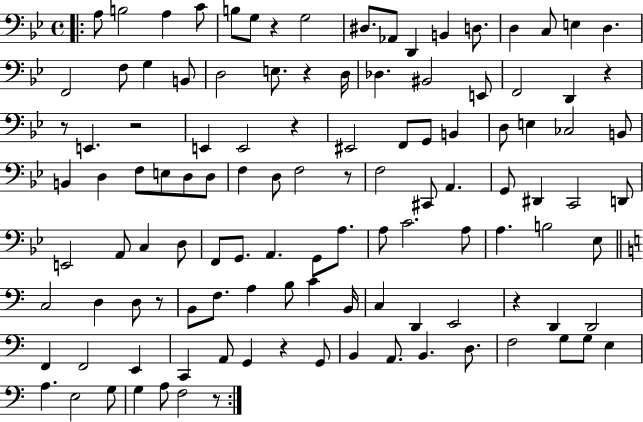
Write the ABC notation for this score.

X:1
T:
M:C
L:1/8
K:Bb clef=bass
|: A, =B,4 A,2 C | =B, G, z2 G,4 | ^D,3/2 _A,, =D,,2 =B,,2 =D,3/2 | D,2 C, =E,2 D,3 |
F,,4 F, G,2 =B,, | D,4 =E,3/2 z2 D,/2 | _D,3 ^B,,4 =E,, | F,,4 D,,2 z2 |
z =E,,3 z4 | =E,,2 =E,,4 z2 | ^E,,4 F,, G,, =B,,2 | D, =E,2 _C,4 =B,, |
=B,,2 D,2 F, =E, D, D, | F,2 D, F,4 z | F,4 ^C,, A,,3 | G,, ^D,,2 C,,4 =D,, |
=E,,4 A,, C,2 D, | F,, G,,3/2 A,,3 G,, A,3/2 | A, C6 A, | A,3 =B,4 E, ||
K:C clef=bass
C,4 D,2 D, z | B,, F,3/2 A,2 B, C2 B,,/2 | C,2 D,,2 E,,4 | z2 D,,2 D,,4 |
F,,2 F,,4 E,,2 | C,,2 A,, G,,2 z2 G,, | B,,2 A,,3/2 B,,3 D,3/2 | F,4 G, G, E,2 |
A,3 E,4 G, | G,2 A, F,4 z :|